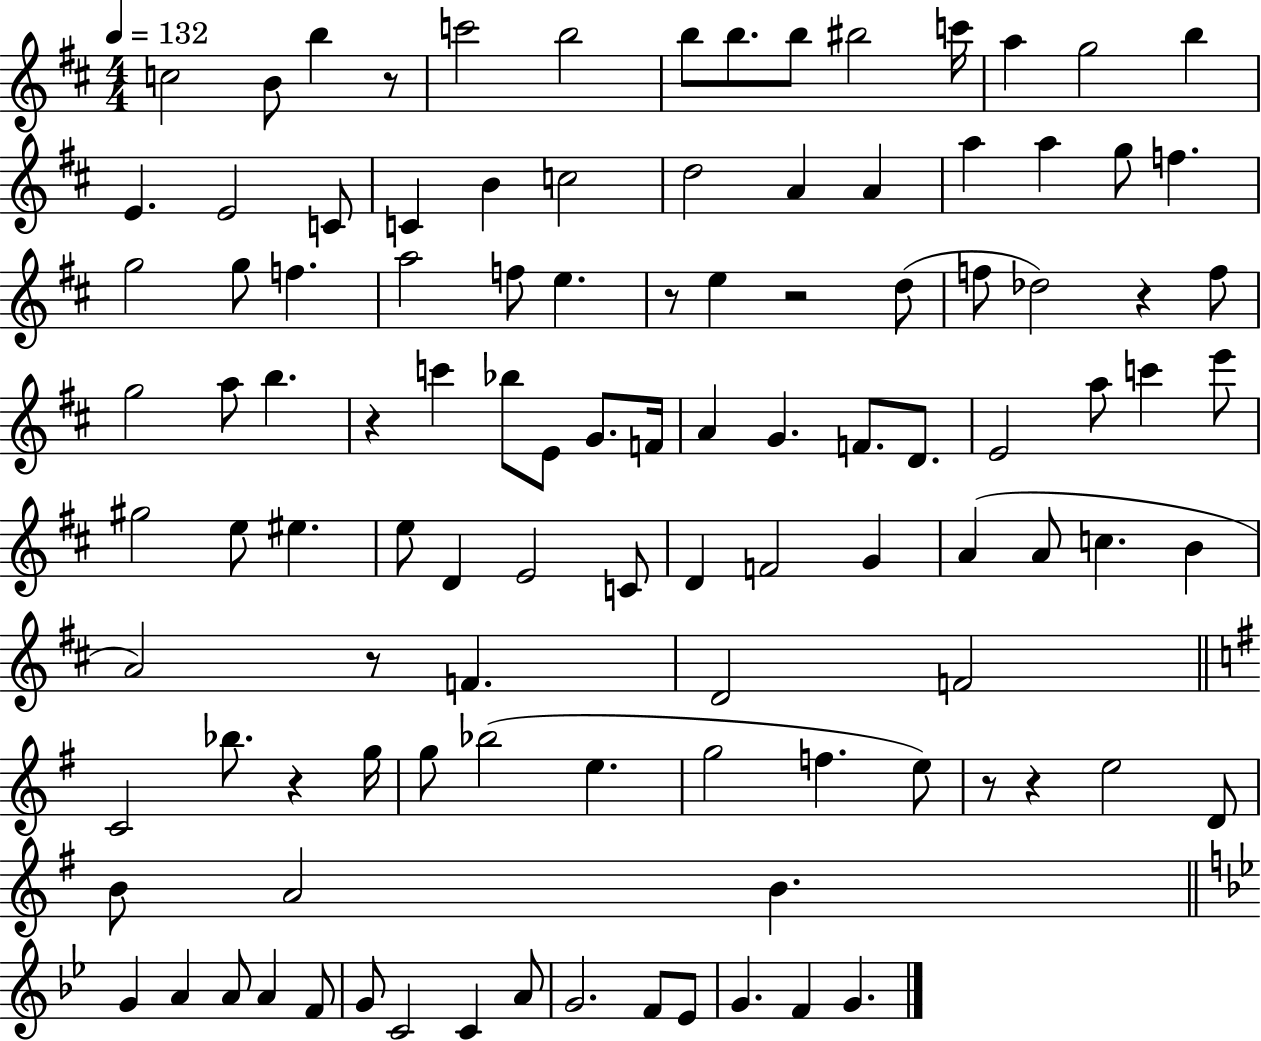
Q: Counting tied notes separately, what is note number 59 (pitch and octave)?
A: E4